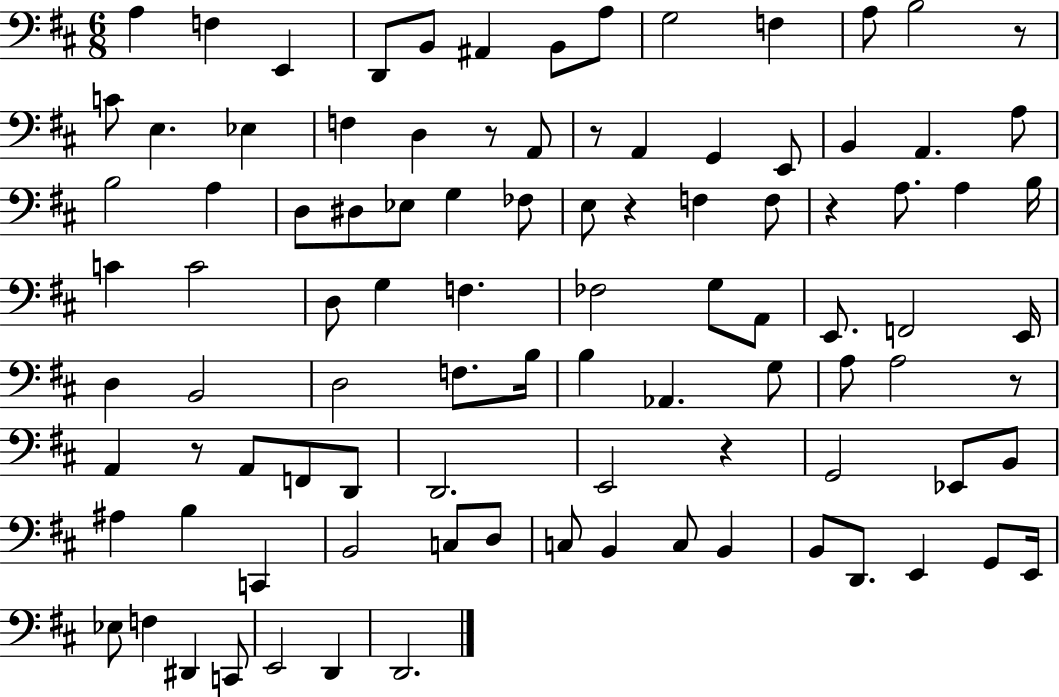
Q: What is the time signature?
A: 6/8